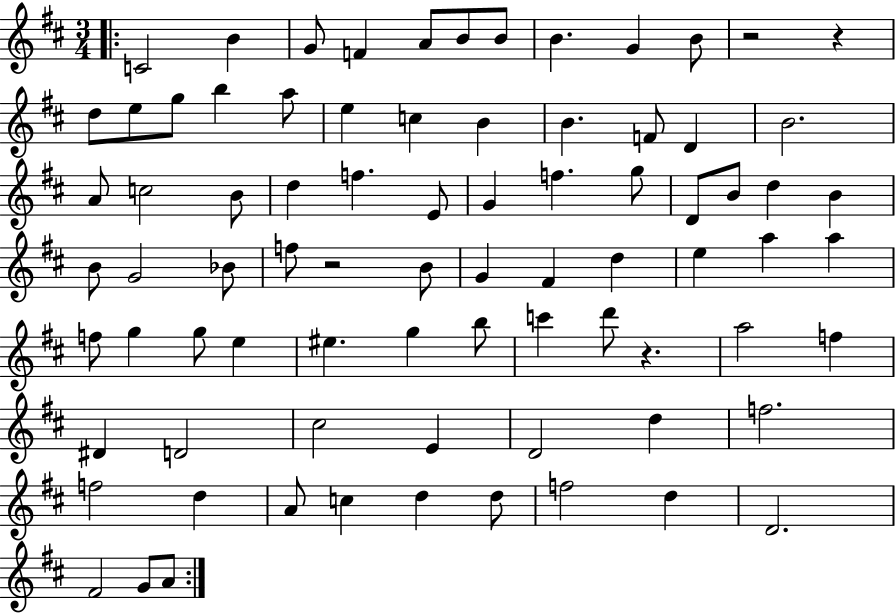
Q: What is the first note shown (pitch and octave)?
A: C4